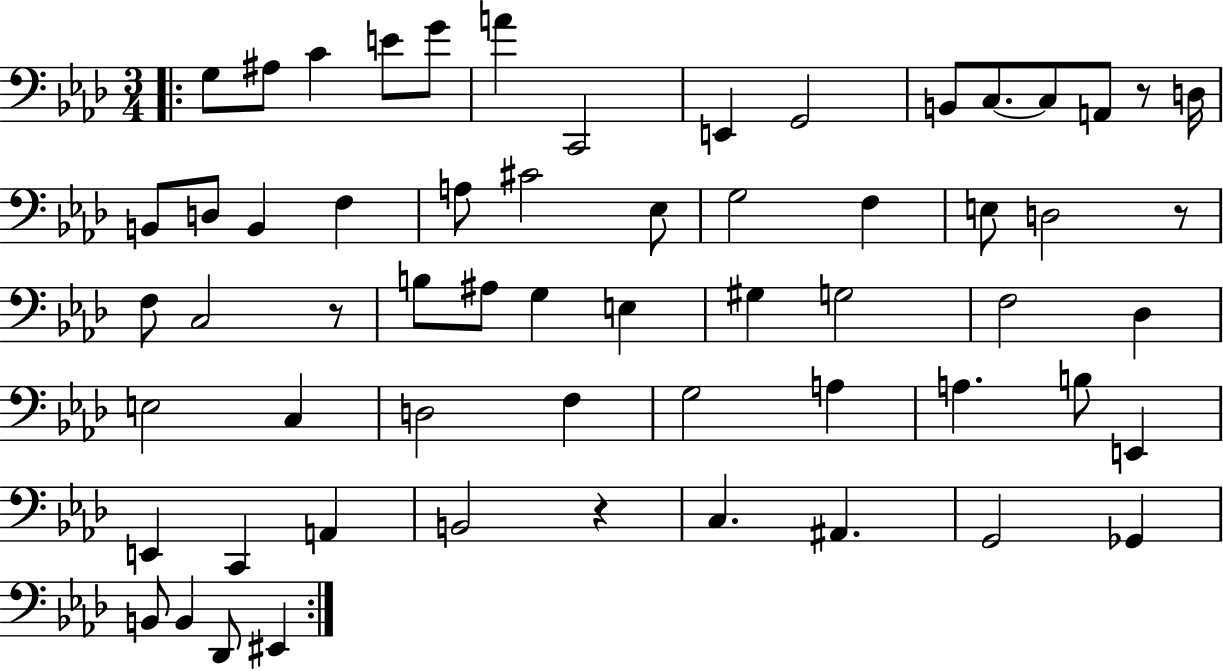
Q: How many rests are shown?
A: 4